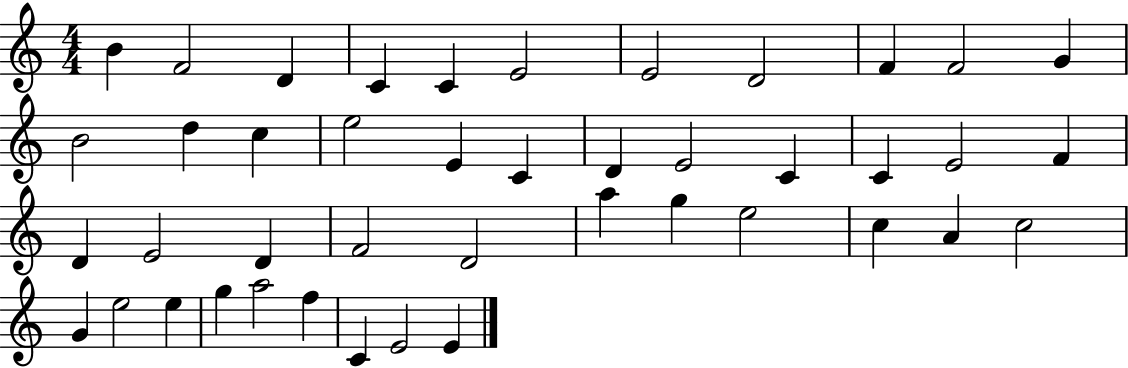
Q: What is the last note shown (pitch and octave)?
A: E4